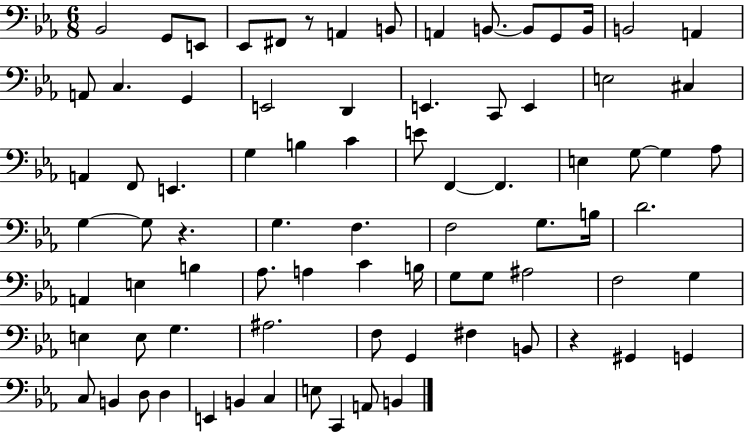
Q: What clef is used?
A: bass